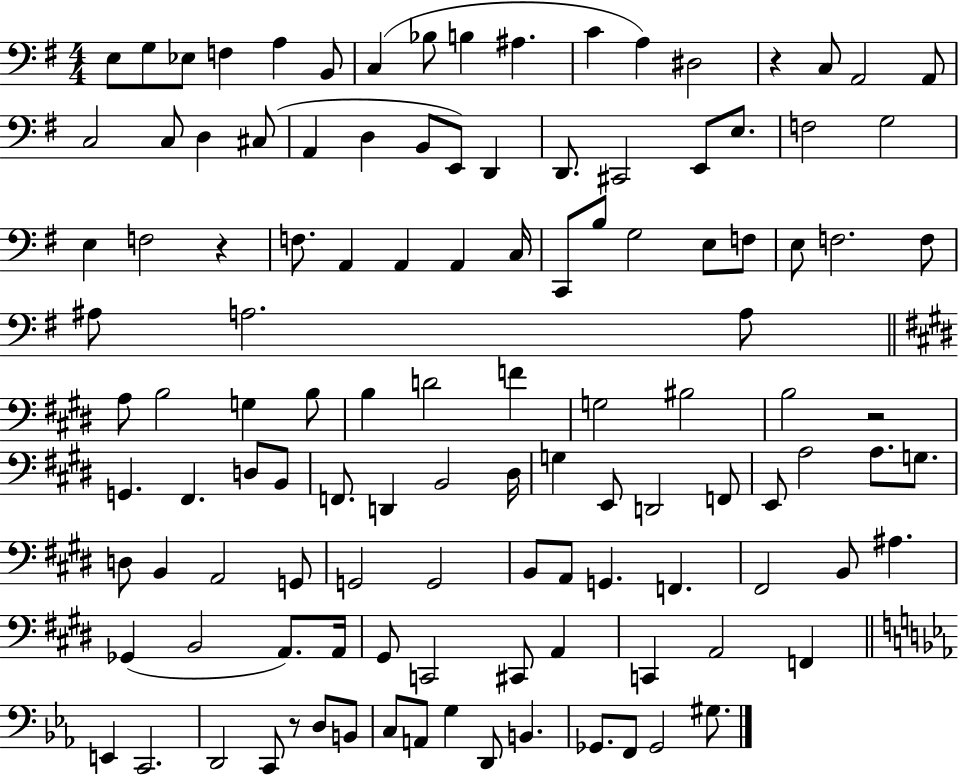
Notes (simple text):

E3/e G3/e Eb3/e F3/q A3/q B2/e C3/q Bb3/e B3/q A#3/q. C4/q A3/q D#3/h R/q C3/e A2/h A2/e C3/h C3/e D3/q C#3/e A2/q D3/q B2/e E2/e D2/q D2/e. C#2/h E2/e E3/e. F3/h G3/h E3/q F3/h R/q F3/e. A2/q A2/q A2/q C3/s C2/e B3/e G3/h E3/e F3/e E3/e F3/h. F3/e A#3/e A3/h. A3/e A3/e B3/h G3/q B3/e B3/q D4/h F4/q G3/h B#3/h B3/h R/h G2/q. F#2/q. D3/e B2/e F2/e. D2/q B2/h D#3/s G3/q E2/e D2/h F2/e E2/e A3/h A3/e. G3/e. D3/e B2/q A2/h G2/e G2/h G2/h B2/e A2/e G2/q. F2/q. F#2/h B2/e A#3/q. Gb2/q B2/h A2/e. A2/s G#2/e C2/h C#2/e A2/q C2/q A2/h F2/q E2/q C2/h. D2/h C2/e R/e D3/e B2/e C3/e A2/e G3/q D2/e B2/q. Gb2/e. F2/e Gb2/h G#3/e.